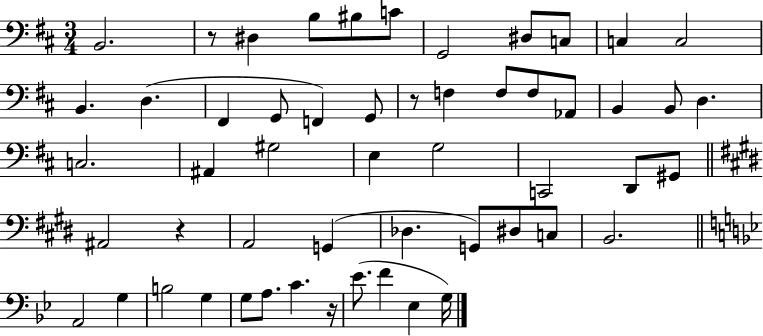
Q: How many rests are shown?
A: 4